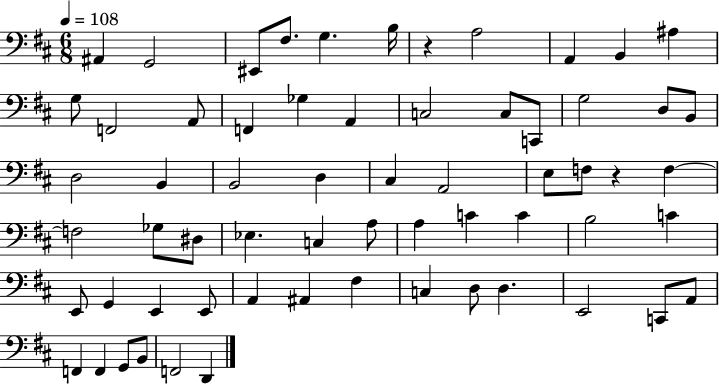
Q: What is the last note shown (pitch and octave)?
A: D2